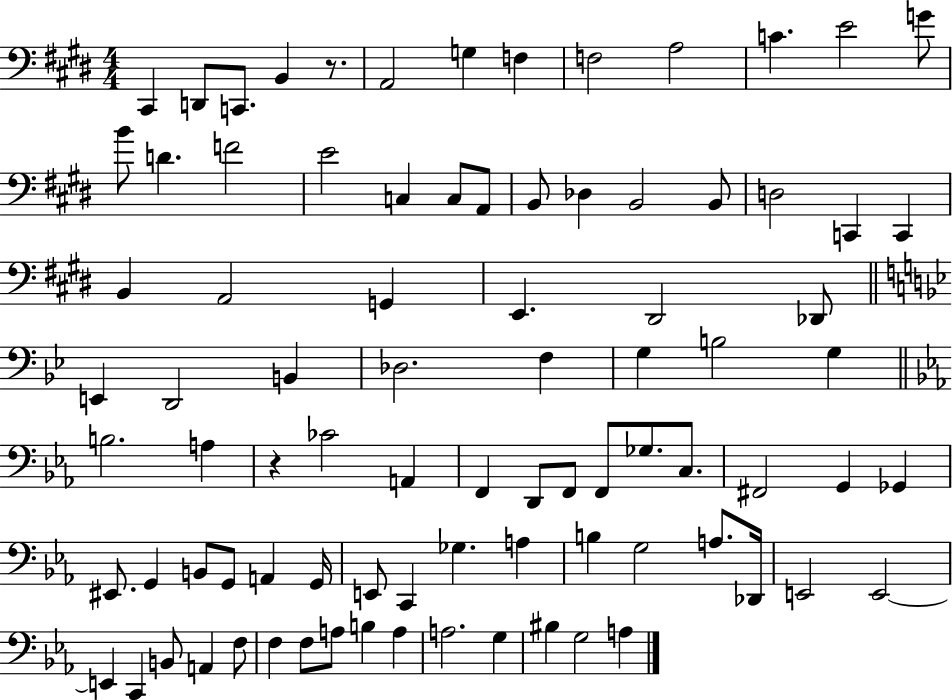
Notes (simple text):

C#2/q D2/e C2/e. B2/q R/e. A2/h G3/q F3/q F3/h A3/h C4/q. E4/h G4/e B4/e D4/q. F4/h E4/h C3/q C3/e A2/e B2/e Db3/q B2/h B2/e D3/h C2/q C2/q B2/q A2/h G2/q E2/q. D#2/h Db2/e E2/q D2/h B2/q Db3/h. F3/q G3/q B3/h G3/q B3/h. A3/q R/q Cb4/h A2/q F2/q D2/e F2/e F2/e Gb3/e. C3/e. F#2/h G2/q Gb2/q E#2/e. G2/q B2/e G2/e A2/q G2/s E2/e C2/q Gb3/q. A3/q B3/q G3/h A3/e. Db2/s E2/h E2/h E2/q C2/q B2/e A2/q F3/e F3/q F3/e A3/e B3/q A3/q A3/h. G3/q B#3/q G3/h A3/q